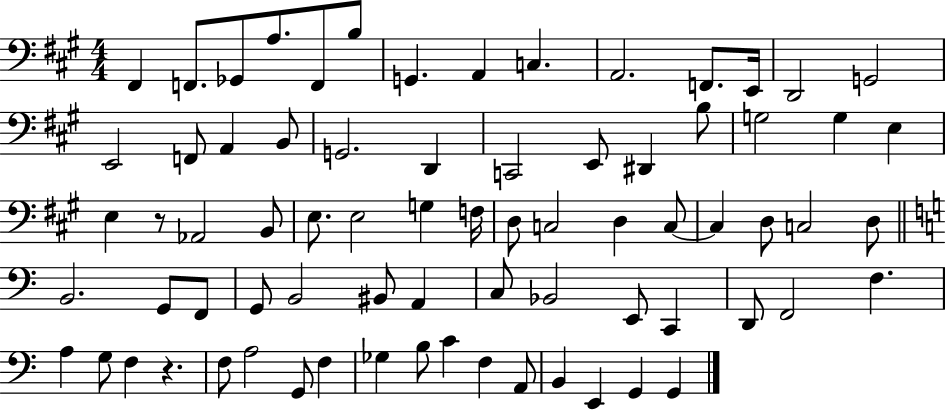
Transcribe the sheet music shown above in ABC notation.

X:1
T:
M:4/4
L:1/8
K:A clef=bass
F,,2 =F,,3/2 _G,, A,3/2 =F,, B, | =G,,3 A,,2 =C,3 | A,,6 =F,,3/2 E,,/2 | D,,4 =G,,4 |
E,,4 =F,, A,,2 B,, | =G,,6 D,,2 | =C,,4 E,, ^D,,2 B, | =G,4 =G,2 E,2 |
E,2 z _A,,4 B,, | E,3/2 E,4 =G,2 =F,/2 | D, =C,4 D,2 =C,- | =C,2 D, =C,4 D, ||
K:Am clef=bass
B,,6 G,, F,, | G,, B,,4 ^B,, A,,2 | C, _B,,4 E,, C,,2 | D,, F,,4 F,3 |
A,2 G, F,2 z3 | F, A,4 G,, F,2 | _G,2 B, C2 F,2 A,, | B,,2 E,,2 G,,2 G,,2 |]